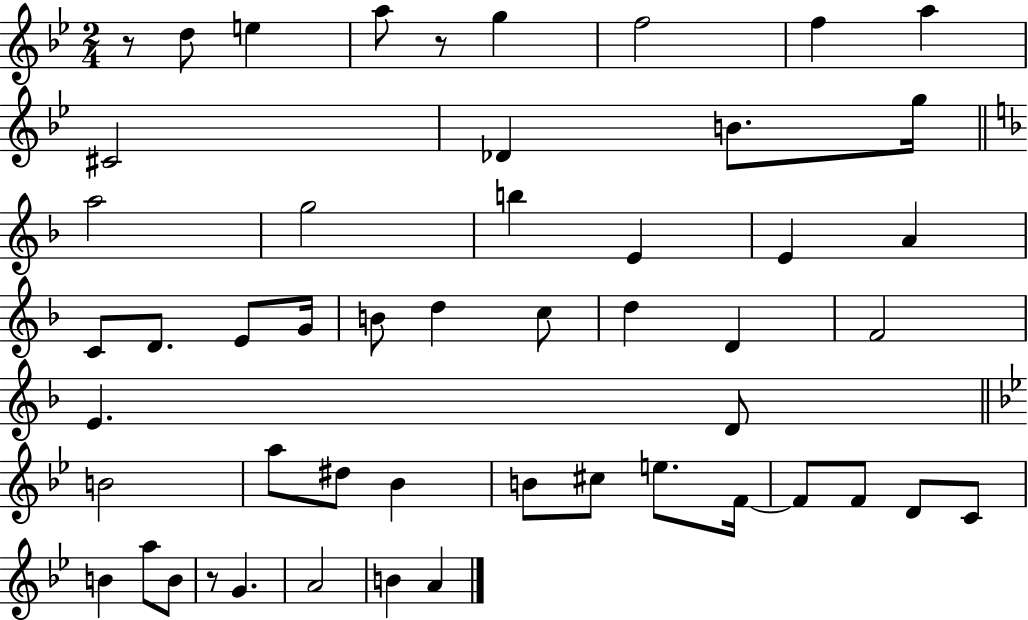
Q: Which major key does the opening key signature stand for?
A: Bb major